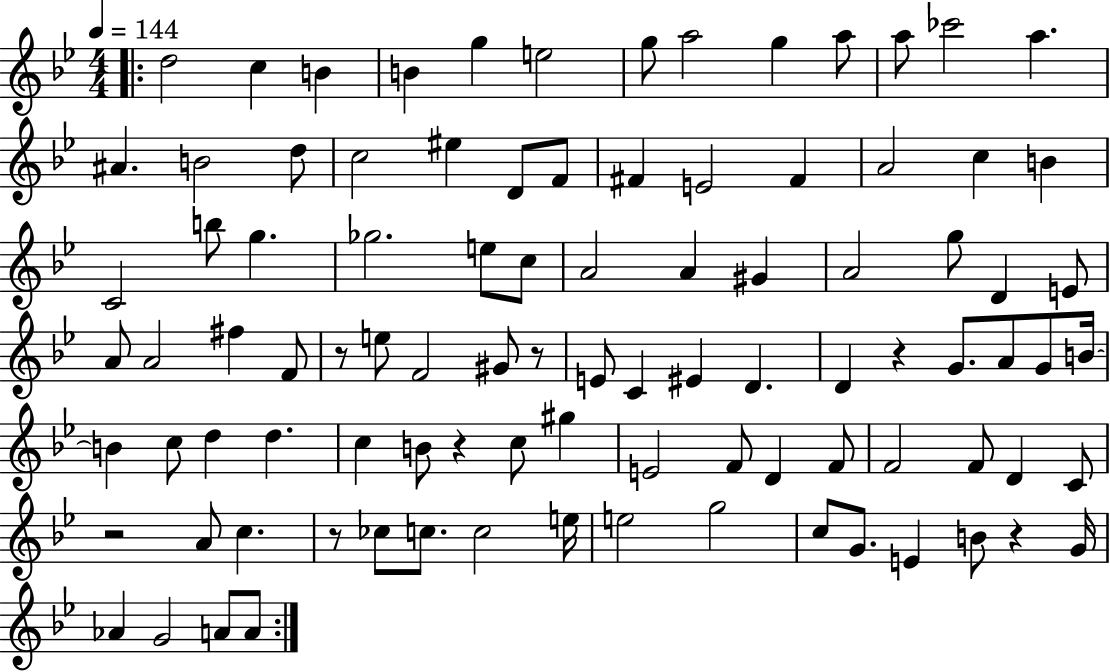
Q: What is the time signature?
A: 4/4